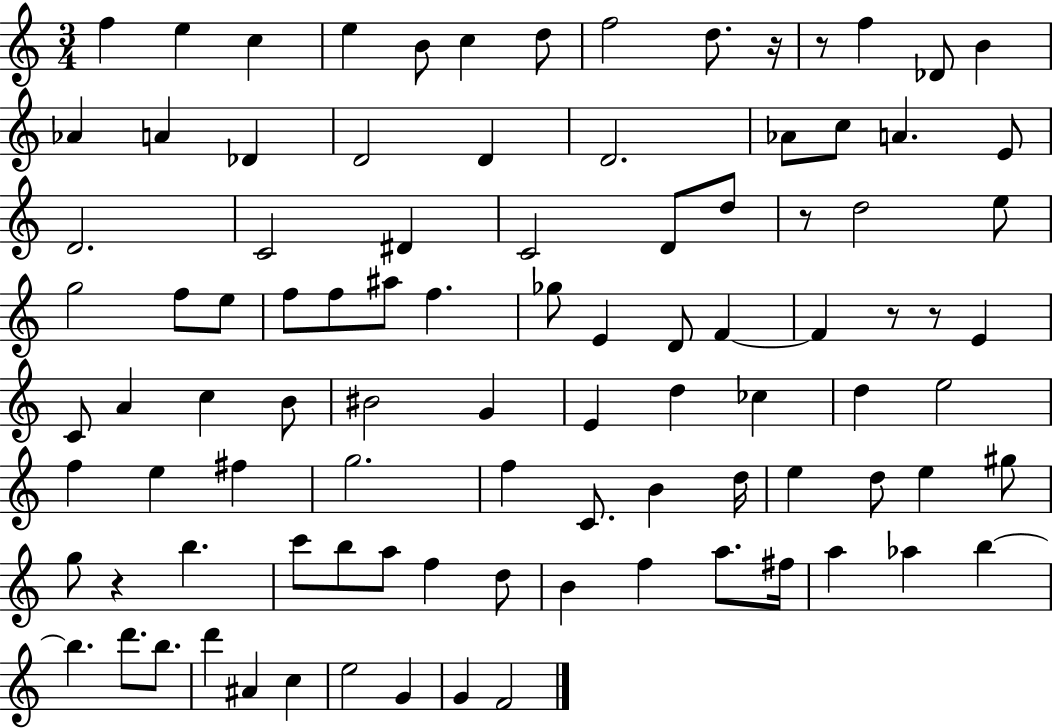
X:1
T:
M:3/4
L:1/8
K:C
f2 e2 c2 | e2 B c2 d | f4 d3/2 z/2 | z f2 _D B2 |
_A2 =A2 _D2 | D4 D2 | D6 | _A c =A3 E |
D6 | C4 ^D2 | C4 D d | z d4 e |
g4 f e | f f ^a f3 | _g E2 D F2- | F2 z z E2 |
C A2 c2 B | ^B4 G2 | E2 d2 _c2 | d2 e4 |
f2 e2 ^f2 | g6 | f2 C3/2 B2 d/2 | e2 d e2 ^g |
g z2 b3 | c' b a f2 d | B2 f2 a3/2 ^f/2 | a2 _a2 b2- |
b3 d'3/2 b3/2 | d'2 ^A2 c2 | e4 G2 | G2 F4 |]